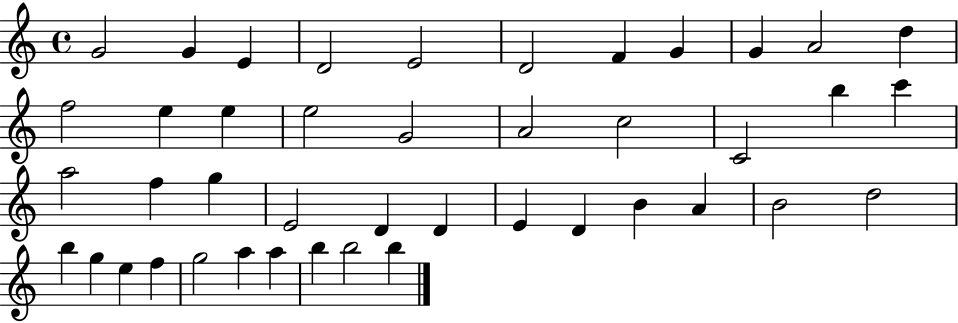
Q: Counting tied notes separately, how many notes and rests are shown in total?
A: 43